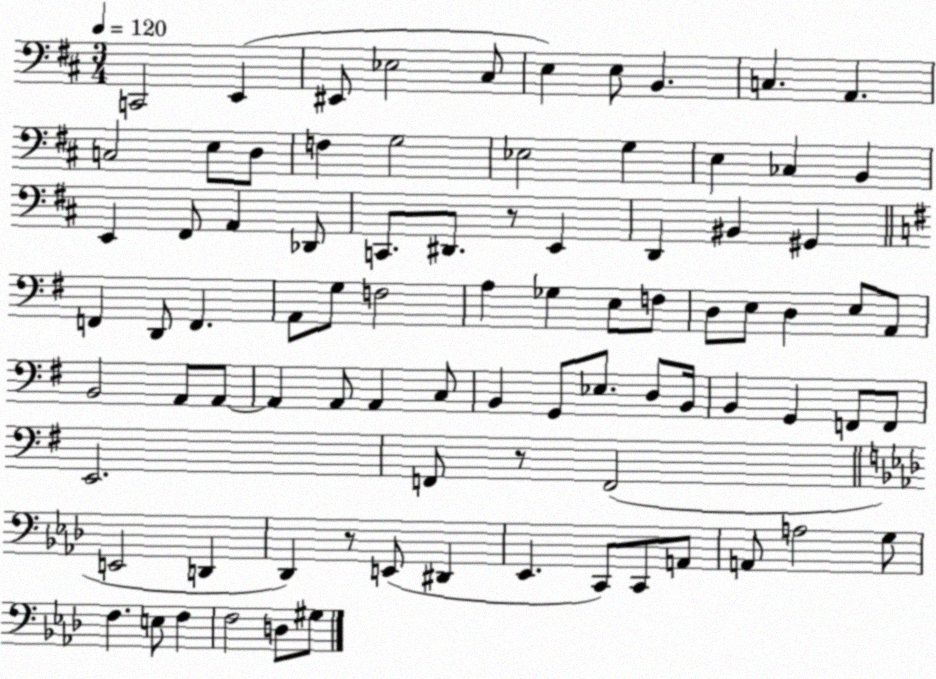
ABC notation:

X:1
T:
M:3/4
L:1/8
Q:1/4=120
K:D clef=bass
=C,,4 (E,,2 | ^E,, _E,4 C, | E,2) E, B,,3 | =C,3 A,,3 |
=C,4 E, D, | =F,2 G,4 | _E,4 G,2 | E,2 _C,2 B,,2 |
E,,2 F,, A,,2 _D,, | =C,,3/2 ^D,,3/2 z E,,2 | D,,2 ^B,,2 ^G,,2 ||
K:G clef=bass
=F,,2 D,, =F,,3 | A,, G, =F,4 | A,2 _G,2 E, =F, | D, E, D,2 E, A,, |
B,,4 A,, A,,- | A,,2 A,, A,,2 C, | B,,2 G,, _E,3/2 D, B,,/2 | B,,2 G,,2 =F,, =F,, |
E,,6 | =F,, z (=F,,4 ||
K:Ab clef=bass
=E,,4 =D,,2 | D,,2) z (=E,, ^D,,2 | E,,3 C,,) C,, =A,, | =A,, =A,4 G, |
F,3 =E, F,2 | F,4 =D, ^G, |]